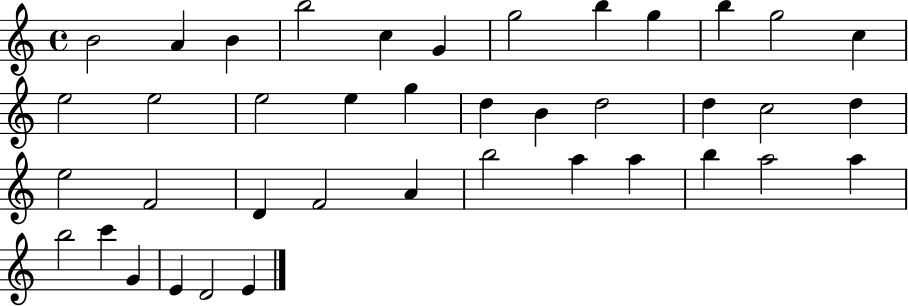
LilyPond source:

{
  \clef treble
  \time 4/4
  \defaultTimeSignature
  \key c \major
  b'2 a'4 b'4 | b''2 c''4 g'4 | g''2 b''4 g''4 | b''4 g''2 c''4 | \break e''2 e''2 | e''2 e''4 g''4 | d''4 b'4 d''2 | d''4 c''2 d''4 | \break e''2 f'2 | d'4 f'2 a'4 | b''2 a''4 a''4 | b''4 a''2 a''4 | \break b''2 c'''4 g'4 | e'4 d'2 e'4 | \bar "|."
}